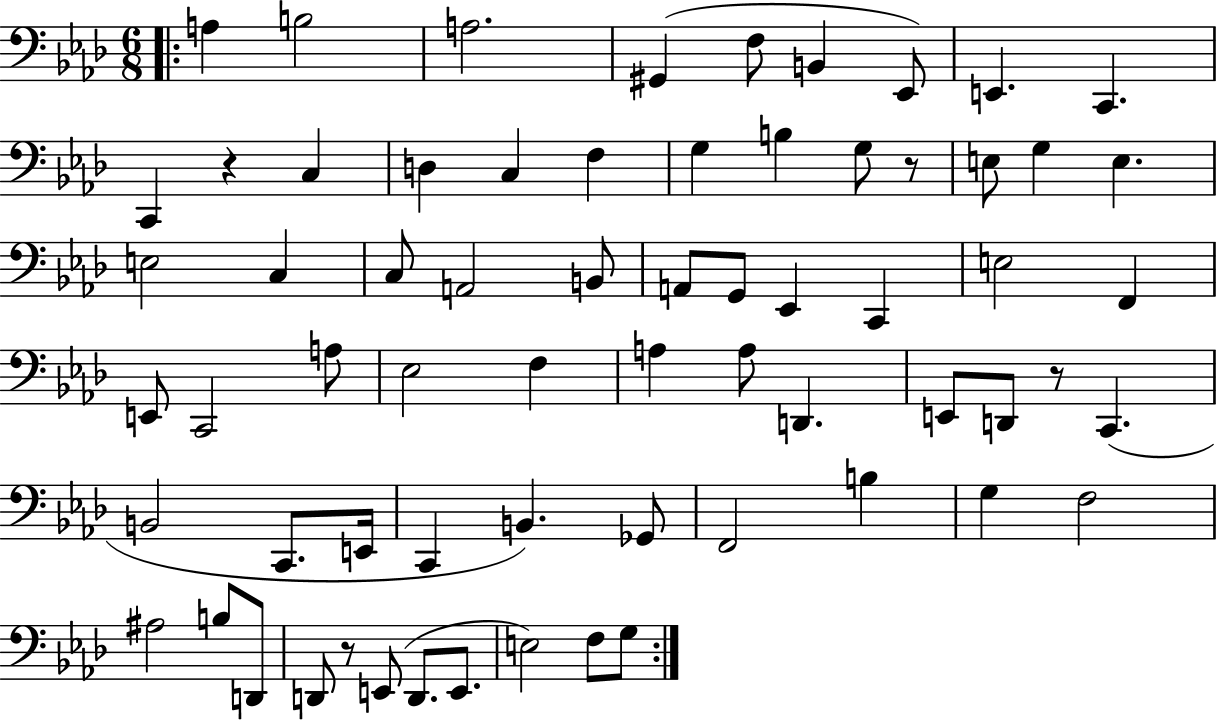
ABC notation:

X:1
T:
M:6/8
L:1/8
K:Ab clef=bass
|: =A,2 =B,4 | =A,6 | (^G,,2 F, =B,,2 E,,) | =E,,3 C,,3 |
C,,2 z2 C,2 | =D,2 C,2 F,2 | G,2 =B,2 G, z | =E, G,2 =E,3 |
=E,4 C,2 | C, =A,,4 =B,, | =A,, G,, E,,2 C,,2 | =E,4 F,,2 |
=E,, C,,4 =A, | E,4 F,2 | =A,2 =A, =D,,3 | =E,, =D,, z (C,,3 |
=B,,4 C,,3/2 =E,,/2 | C,,2 =B,,3) _G,, | F,,4 =B,2 | G,2 F,4 |
^A,4 =B, =D,, | =D,, z (=E,, =D,,3/2 =E,,3/2 | =E,4) F, G, :|